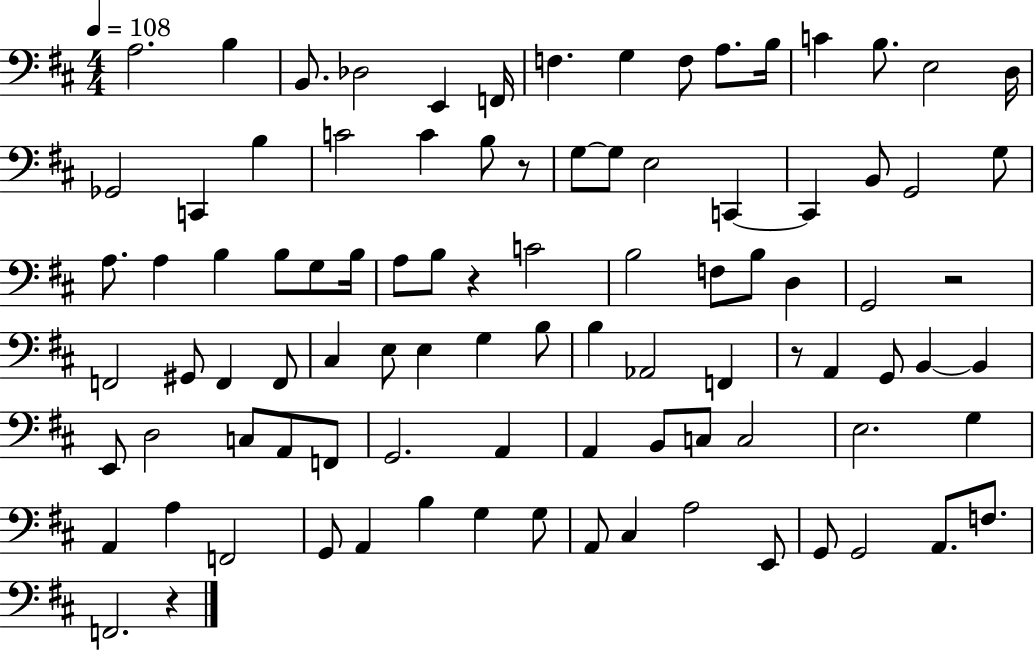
A3/h. B3/q B2/e. Db3/h E2/q F2/s F3/q. G3/q F3/e A3/e. B3/s C4/q B3/e. E3/h D3/s Gb2/h C2/q B3/q C4/h C4/q B3/e R/e G3/e G3/e E3/h C2/q C2/q B2/e G2/h G3/e A3/e. A3/q B3/q B3/e G3/e B3/s A3/e B3/e R/q C4/h B3/h F3/e B3/e D3/q G2/h R/h F2/h G#2/e F2/q F2/e C#3/q E3/e E3/q G3/q B3/e B3/q Ab2/h F2/q R/e A2/q G2/e B2/q B2/q E2/e D3/h C3/e A2/e F2/e G2/h. A2/q A2/q B2/e C3/e C3/h E3/h. G3/q A2/q A3/q F2/h G2/e A2/q B3/q G3/q G3/e A2/e C#3/q A3/h E2/e G2/e G2/h A2/e. F3/e. F2/h. R/q